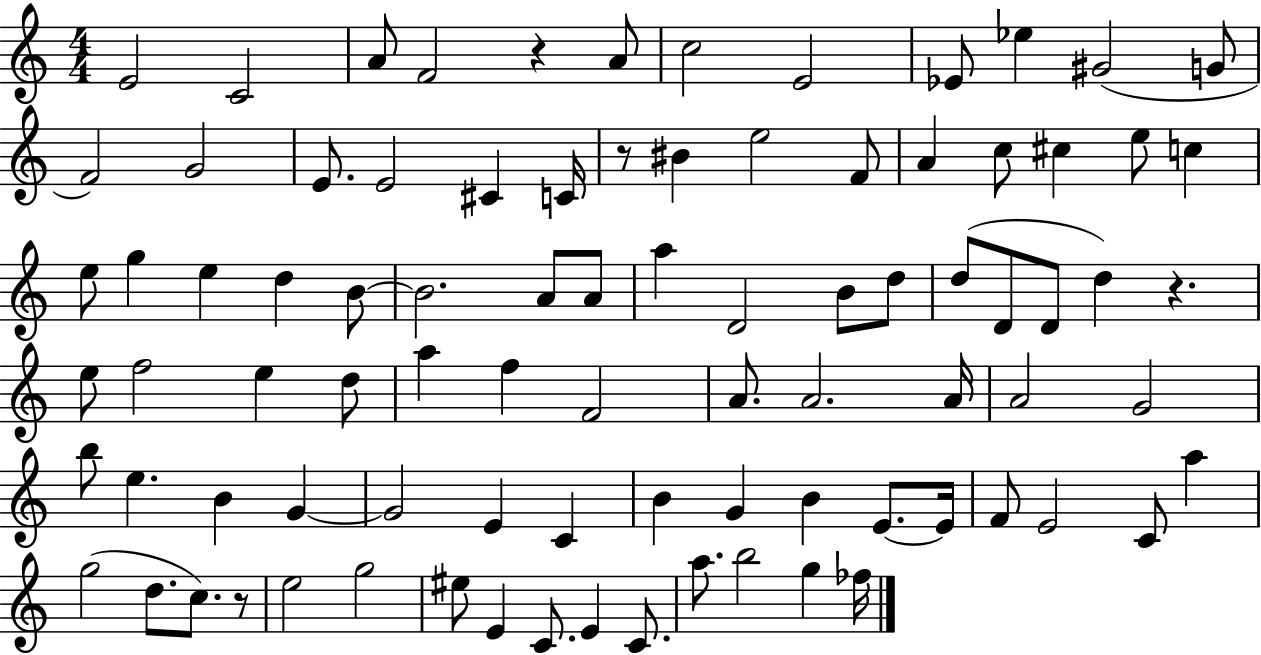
{
  \clef treble
  \numericTimeSignature
  \time 4/4
  \key c \major
  e'2 c'2 | a'8 f'2 r4 a'8 | c''2 e'2 | ees'8 ees''4 gis'2( g'8 | \break f'2) g'2 | e'8. e'2 cis'4 c'16 | r8 bis'4 e''2 f'8 | a'4 c''8 cis''4 e''8 c''4 | \break e''8 g''4 e''4 d''4 b'8~ | b'2. a'8 a'8 | a''4 d'2 b'8 d''8 | d''8( d'8 d'8 d''4) r4. | \break e''8 f''2 e''4 d''8 | a''4 f''4 f'2 | a'8. a'2. a'16 | a'2 g'2 | \break b''8 e''4. b'4 g'4~ | g'2 e'4 c'4 | b'4 g'4 b'4 e'8.~ e'16 | f'8 e'2 c'8 a''4 | \break g''2( d''8. c''8.) r8 | e''2 g''2 | eis''8 e'4 c'8. e'4 c'8. | a''8. b''2 g''4 fes''16 | \break \bar "|."
}